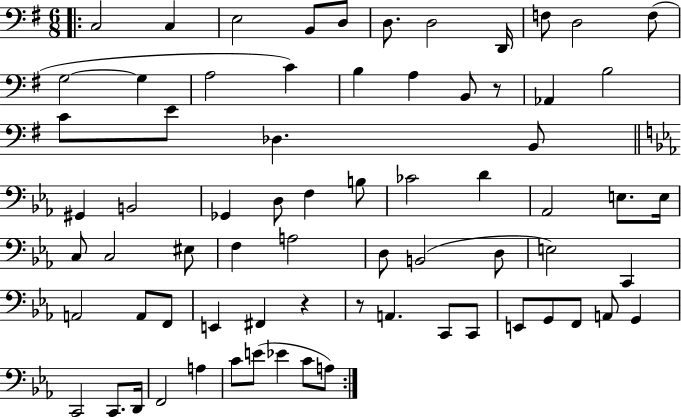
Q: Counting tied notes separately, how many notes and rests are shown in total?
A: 71